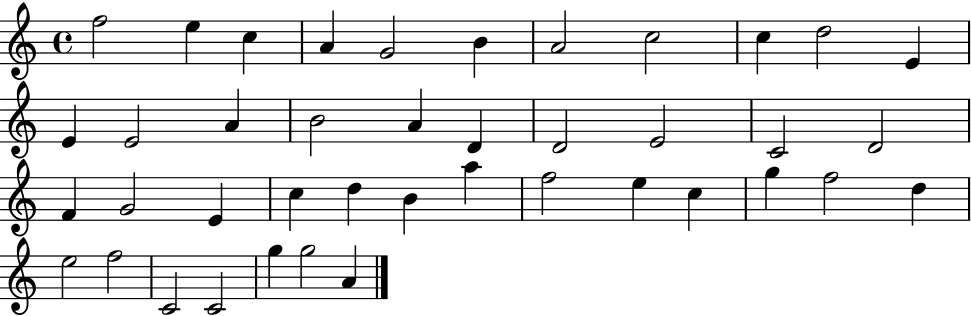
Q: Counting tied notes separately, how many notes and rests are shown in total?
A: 41